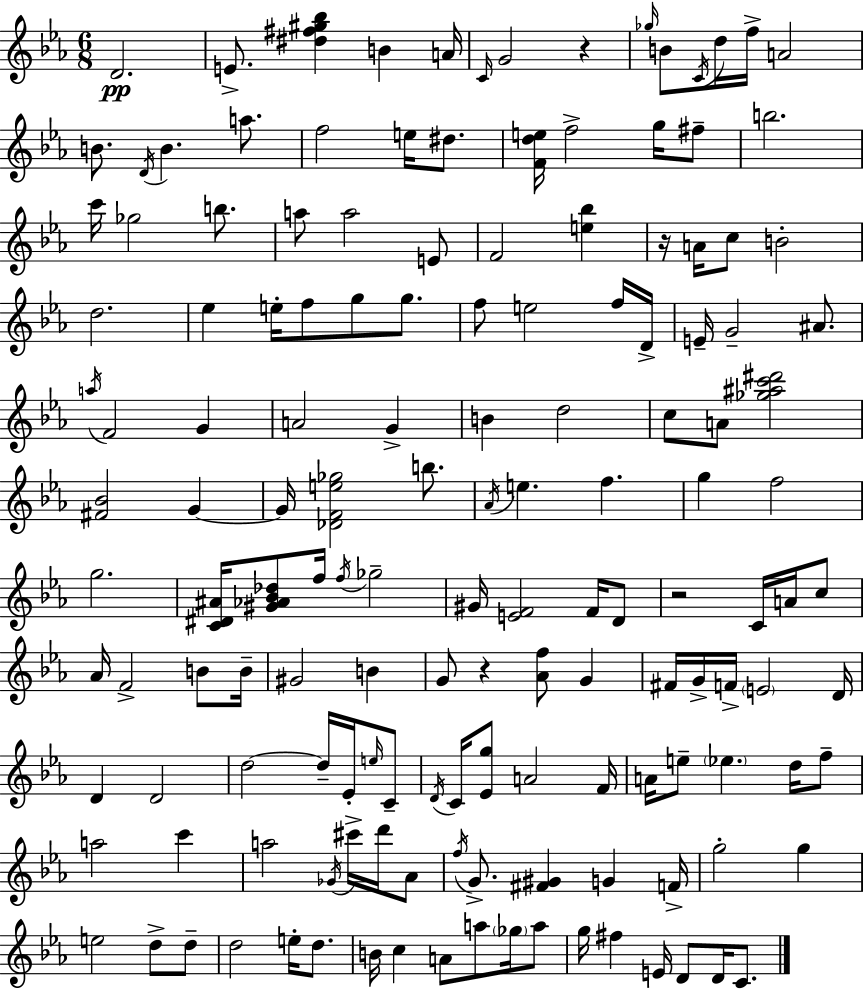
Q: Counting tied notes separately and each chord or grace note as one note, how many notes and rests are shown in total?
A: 149